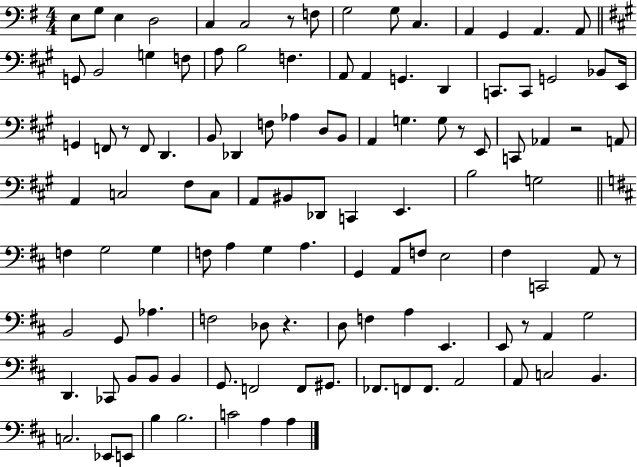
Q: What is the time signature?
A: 4/4